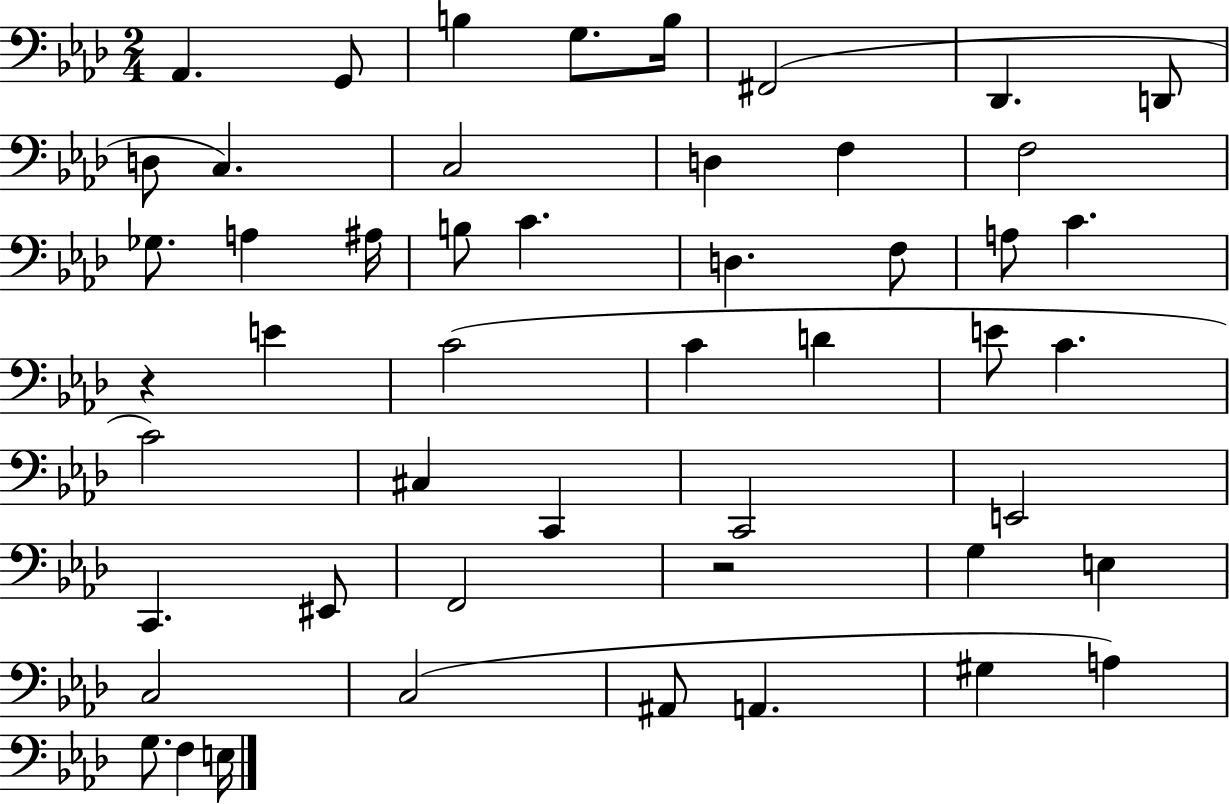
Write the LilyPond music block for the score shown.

{
  \clef bass
  \numericTimeSignature
  \time 2/4
  \key aes \major
  aes,4. g,8 | b4 g8. b16 | fis,2( | des,4. d,8 | \break d8 c4.) | c2 | d4 f4 | f2 | \break ges8. a4 ais16 | b8 c'4. | d4. f8 | a8 c'4. | \break r4 e'4 | c'2( | c'4 d'4 | e'8 c'4. | \break c'2) | cis4 c,4 | c,2 | e,2 | \break c,4. eis,8 | f,2 | r2 | g4 e4 | \break c2 | c2( | ais,8 a,4. | gis4 a4) | \break g8. f4 e16 | \bar "|."
}